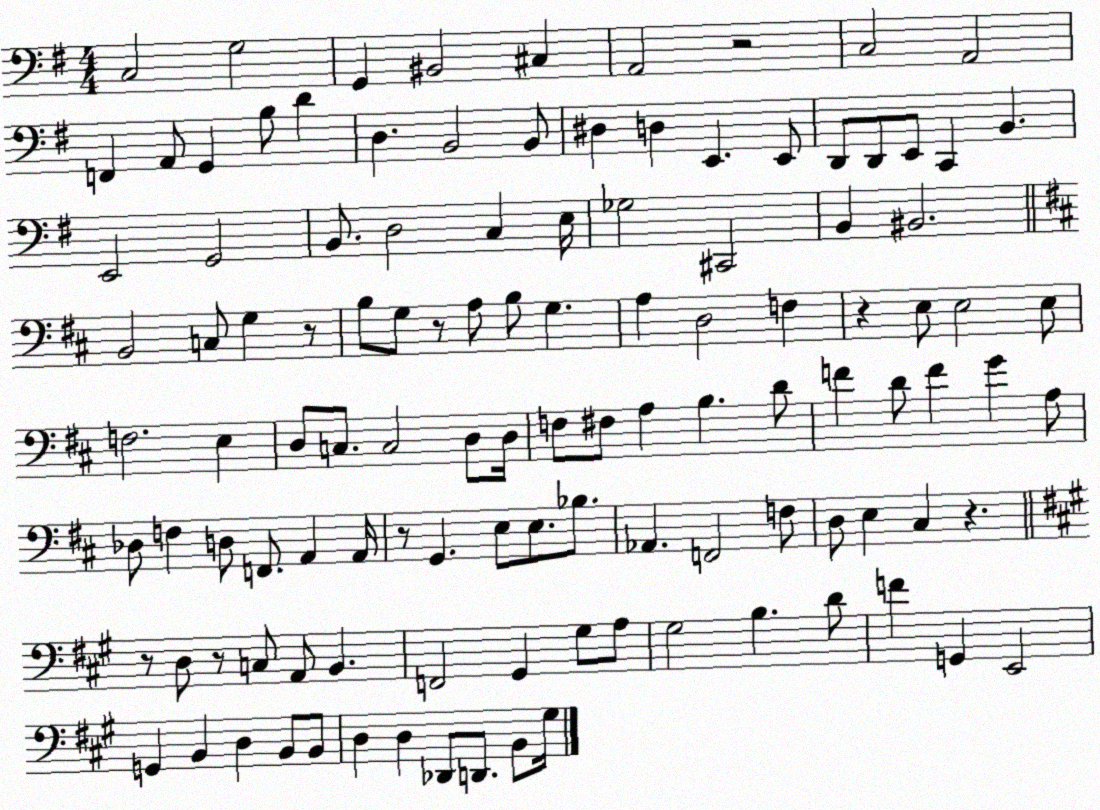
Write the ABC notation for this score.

X:1
T:
M:4/4
L:1/8
K:G clef=bass
C,4 G,4 | G,,2 ^B,,4 ^C,2 | A,,4 z4 | C,4 A,,4 |
=F,,2 A,, G,,2 B, D2 | D,3 B,,4 B,, | ^D,2 =D,2 E,,3 E,, | D,, D,, E,, C,,2 B,,3 |
E,,4 G,,4 | B,,3/2 D,4 C,2 E,/2 | _G,4 ^C,,4 | B,,2 ^B,,6 ||
K:Bm clef=bass
B,,4 =C, G,2 z | B, G, z A, B, G,3 | A,2 D,4 =F,2 | z2 E, E,4 E, |
=F,6 E,2 | D, =C,3/2 =C,4 D, D,/2 | =F, ^F, A,2 B,3 D | =F2 D =F2 G2 A, |
_D, =F,2 =D, =F,,3/2 A,,2 A,,/2 | z G,,3 E, E,3/2 _B,3/2 | _A,,3 =F,,4 =F, | D, E,2 C,2 z3 ||
K:A clef=bass
z D, z =C, A,, B,,3 | =F,,4 G,,2 G, A, | G,4 B,3 D | =F2 =G,,2 E,,4 |
=G,,2 B,,2 D,2 B,, B,, | D,2 D,2 _D,, =D,,3/2 B,, G,/2 |]